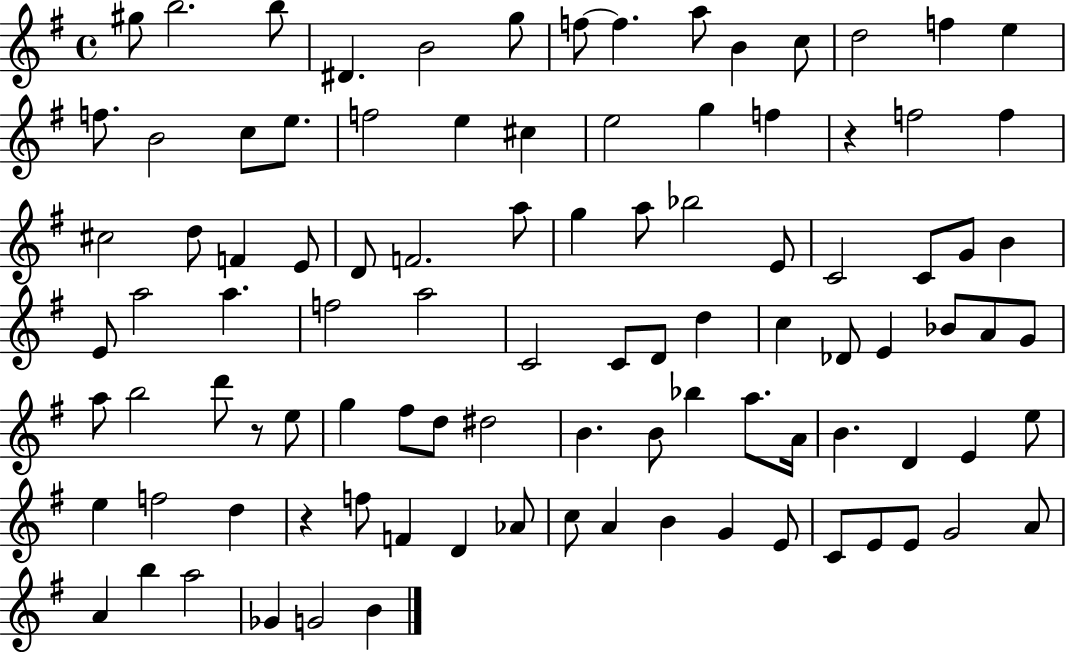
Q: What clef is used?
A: treble